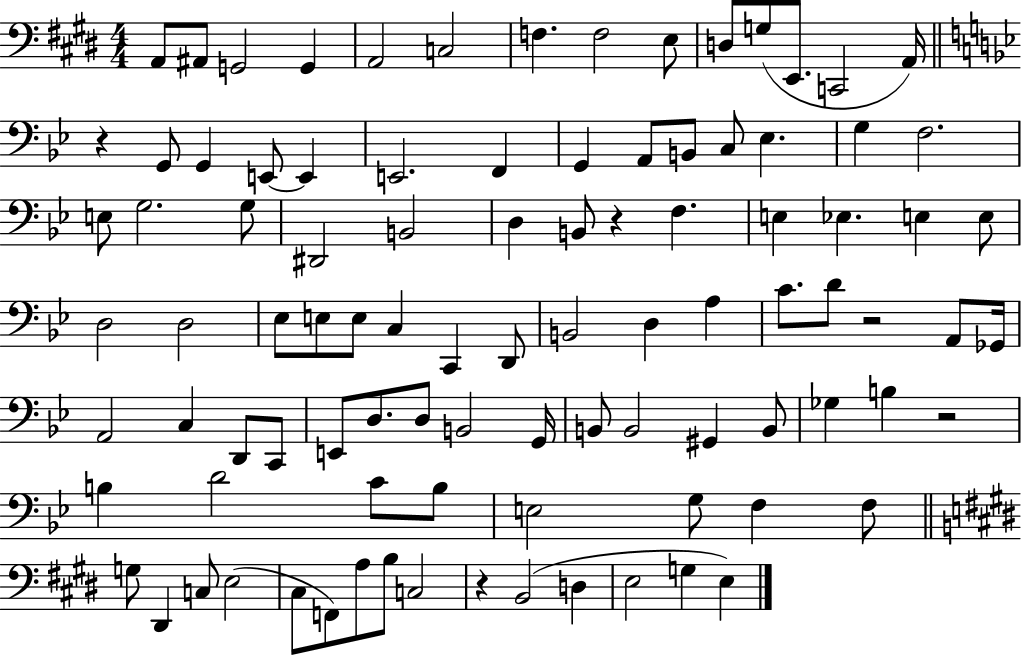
{
  \clef bass
  \numericTimeSignature
  \time 4/4
  \key e \major
  a,8 ais,8 g,2 g,4 | a,2 c2 | f4. f2 e8 | d8 g8( e,8. c,2 a,16) | \break \bar "||" \break \key bes \major r4 g,8 g,4 e,8~ e,4 | e,2. f,4 | g,4 a,8 b,8 c8 ees4. | g4 f2. | \break e8 g2. g8 | dis,2 b,2 | d4 b,8 r4 f4. | e4 ees4. e4 e8 | \break d2 d2 | ees8 e8 e8 c4 c,4 d,8 | b,2 d4 a4 | c'8. d'8 r2 a,8 ges,16 | \break a,2 c4 d,8 c,8 | e,8 d8. d8 b,2 g,16 | b,8 b,2 gis,4 b,8 | ges4 b4 r2 | \break b4 d'2 c'8 b8 | e2 g8 f4 f8 | \bar "||" \break \key e \major g8 dis,4 c8 e2( | cis8 f,8) a8 b8 c2 | r4 b,2( d4 | e2 g4 e4) | \break \bar "|."
}